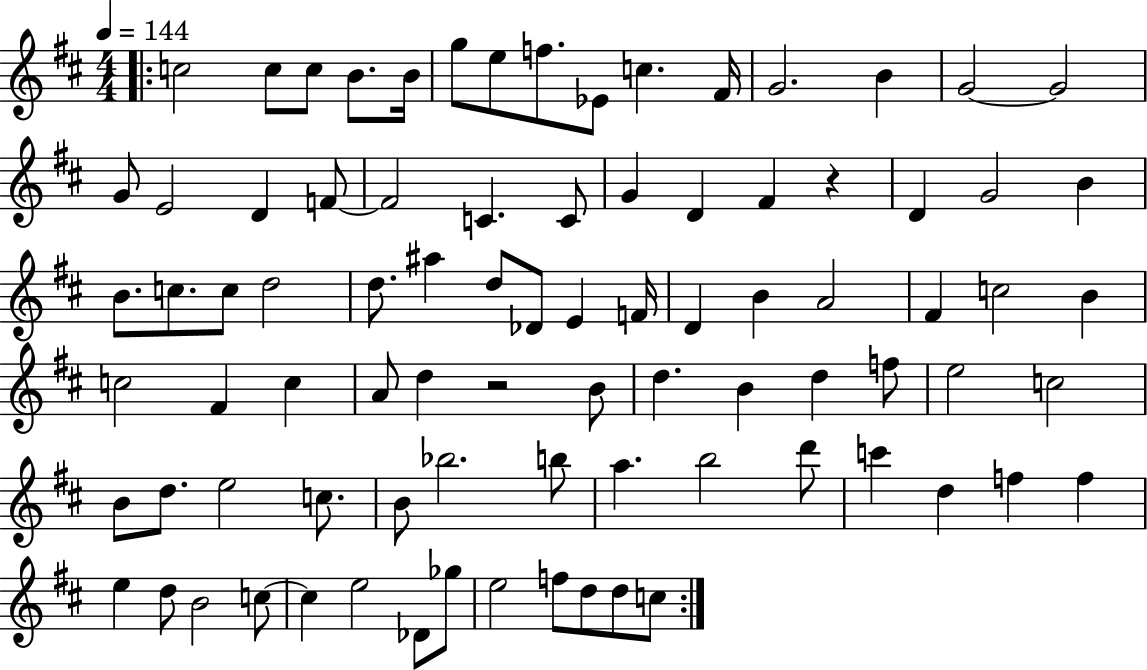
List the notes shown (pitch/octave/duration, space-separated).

C5/h C5/e C5/e B4/e. B4/s G5/e E5/e F5/e. Eb4/e C5/q. F#4/s G4/h. B4/q G4/h G4/h G4/e E4/h D4/q F4/e F4/h C4/q. C4/e G4/q D4/q F#4/q R/q D4/q G4/h B4/q B4/e. C5/e. C5/e D5/h D5/e. A#5/q D5/e Db4/e E4/q F4/s D4/q B4/q A4/h F#4/q C5/h B4/q C5/h F#4/q C5/q A4/e D5/q R/h B4/e D5/q. B4/q D5/q F5/e E5/h C5/h B4/e D5/e. E5/h C5/e. B4/e Bb5/h. B5/e A5/q. B5/h D6/e C6/q D5/q F5/q F5/q E5/q D5/e B4/h C5/e C5/q E5/h Db4/e Gb5/e E5/h F5/e D5/e D5/e C5/e